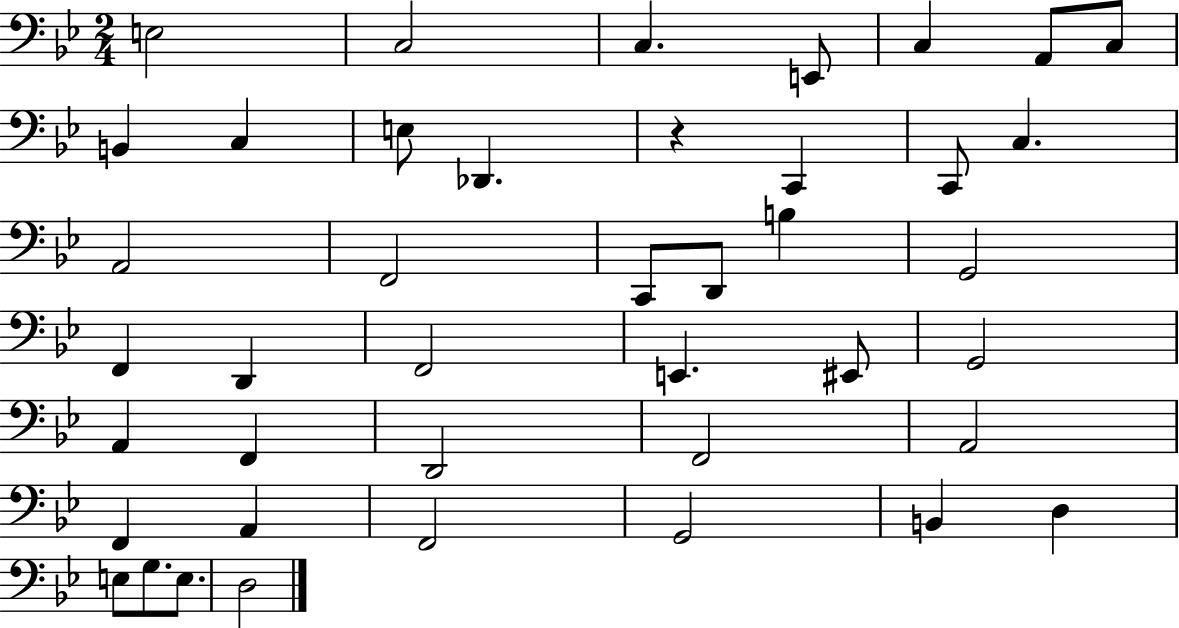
X:1
T:
M:2/4
L:1/8
K:Bb clef=bass
=E,4 | C,4 | C,3 =E,, | C,2 A,, C, |
=B,,2 C,2 | =E, _D,,3 | z2 C,,2 | C,, C,3 |
A,,4 | F,,4 | C,, D,, =B,2 | G,,4 |
F,,2 D,,2 | F,,4 | =E,,3 ^E,, | G,,4 |
A,,2 F,,2 | D,,4 | F,,4 | A,,4 |
F,,2 A,,2 | F,,4 | G,,4 | =B,,2 D,2 |
=E, G,3/2 =E,3/2 | D,4 |]